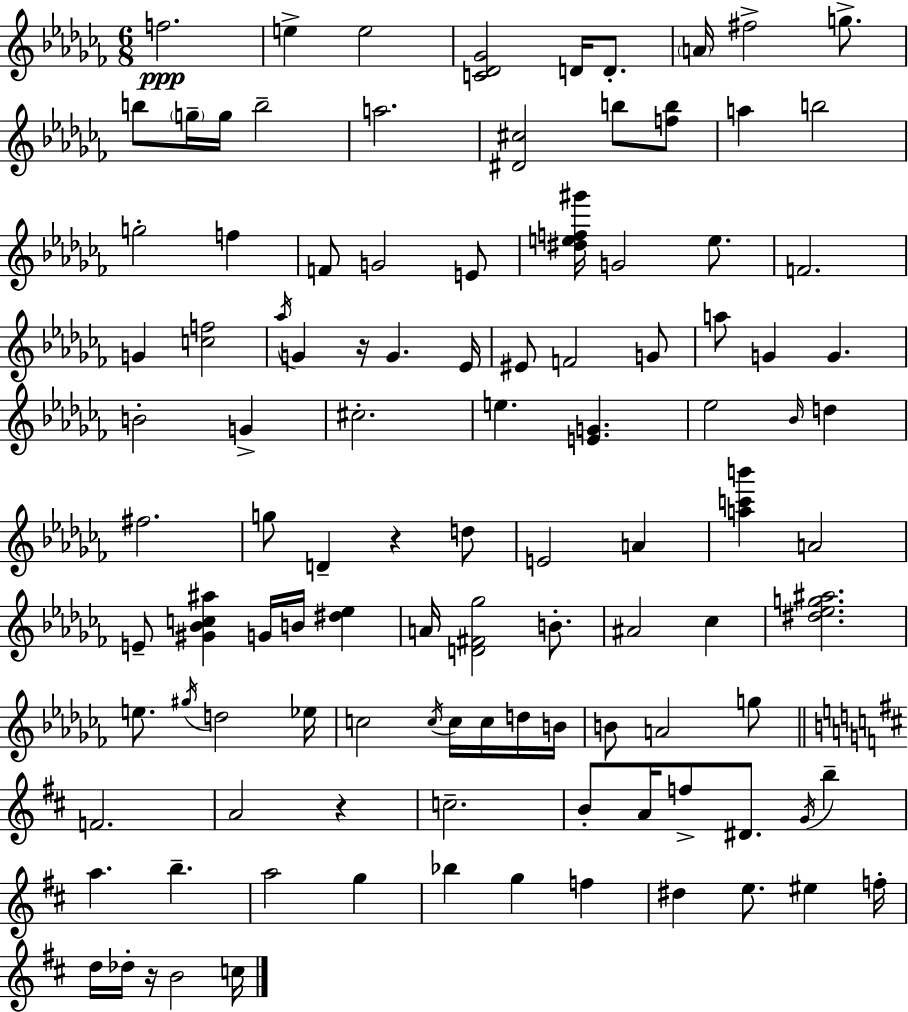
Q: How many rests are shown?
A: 4